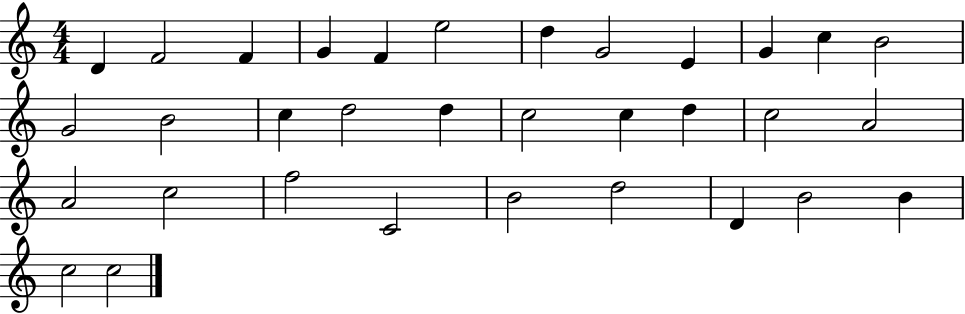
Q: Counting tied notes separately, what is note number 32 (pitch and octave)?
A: C5